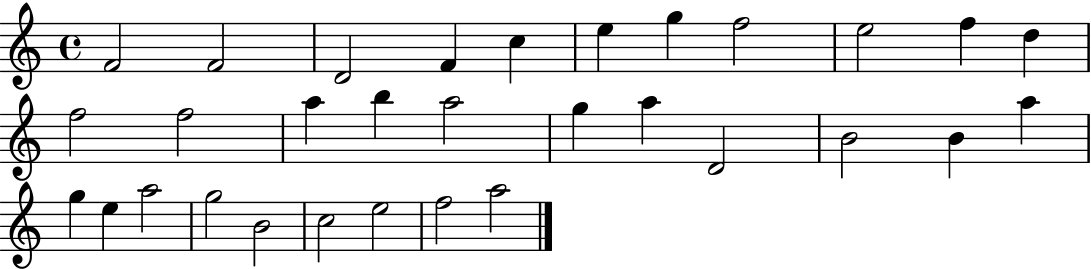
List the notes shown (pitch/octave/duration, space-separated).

F4/h F4/h D4/h F4/q C5/q E5/q G5/q F5/h E5/h F5/q D5/q F5/h F5/h A5/q B5/q A5/h G5/q A5/q D4/h B4/h B4/q A5/q G5/q E5/q A5/h G5/h B4/h C5/h E5/h F5/h A5/h